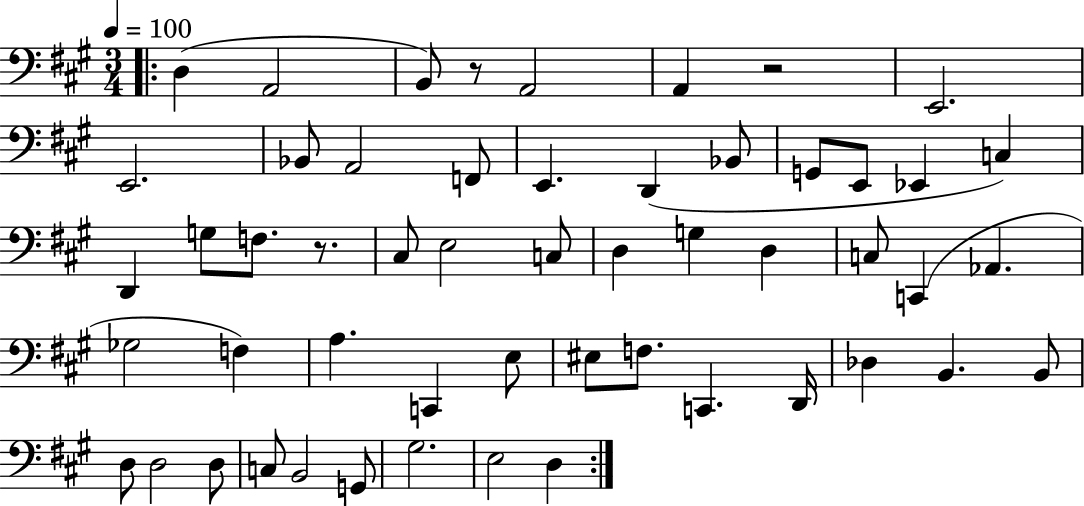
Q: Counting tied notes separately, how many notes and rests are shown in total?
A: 53